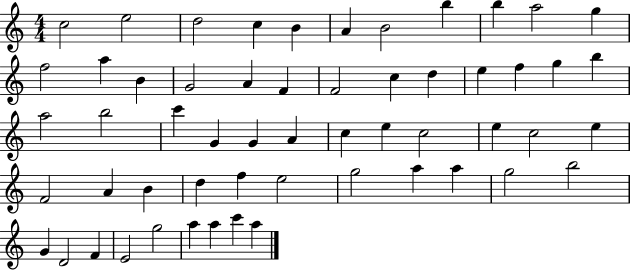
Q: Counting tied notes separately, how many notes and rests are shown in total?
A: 56